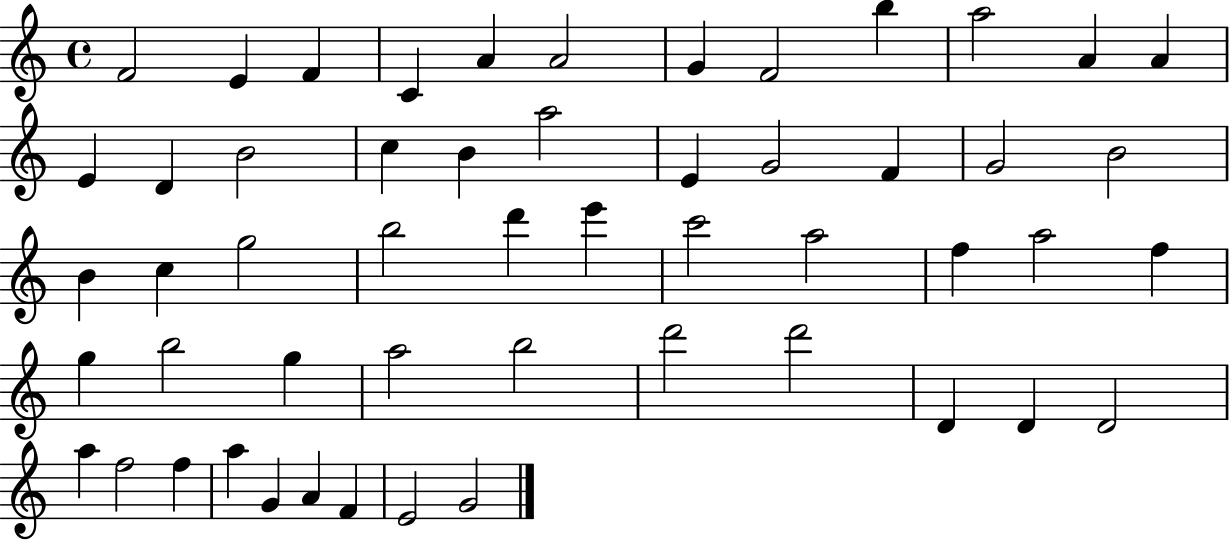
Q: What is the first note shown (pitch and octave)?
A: F4